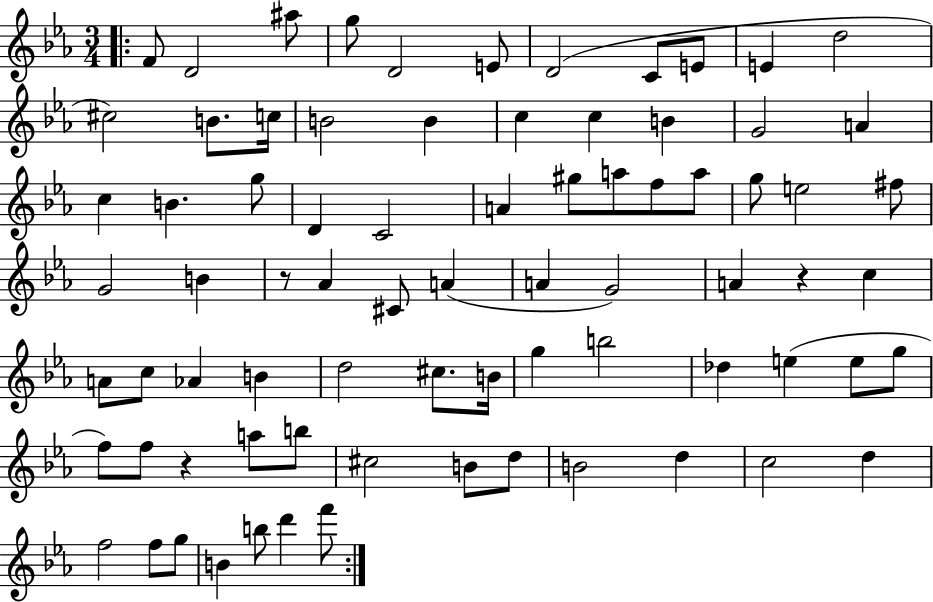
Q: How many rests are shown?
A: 3